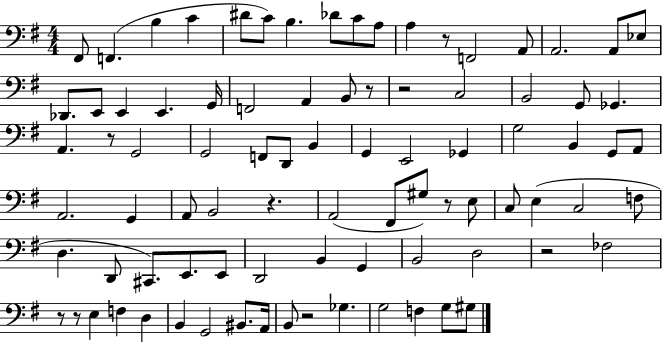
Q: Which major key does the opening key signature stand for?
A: G major